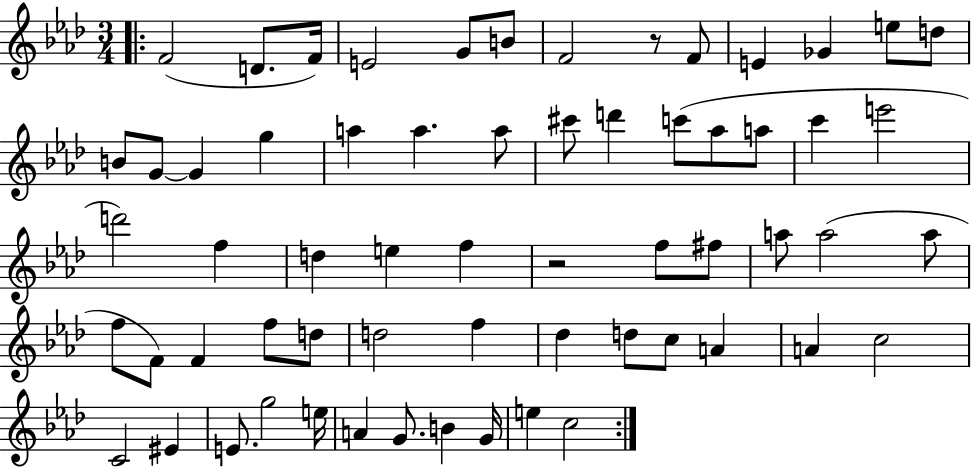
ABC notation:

X:1
T:
M:3/4
L:1/8
K:Ab
|: (F4 =D3/2 F/2) | =E4 G =B | F4 z F | =E2 _G2 =e =d |
=B G- G2 g2 | =a2 =a3 =a | ^c' =d'2 (=c' a =a | c'2 =e'4 |
=d'4) f2 | =d2 =e2 f2 | z4 f ^f | =a (=a4 =a |
f F) F2 f =d | =d4 f2 | d2 =d c =A2 | =A2 c4 |
C4 ^E2 | =E3/2 g4 =e/2 | =A2 G3/2 =B2 G/2 | =e2 c4 :|